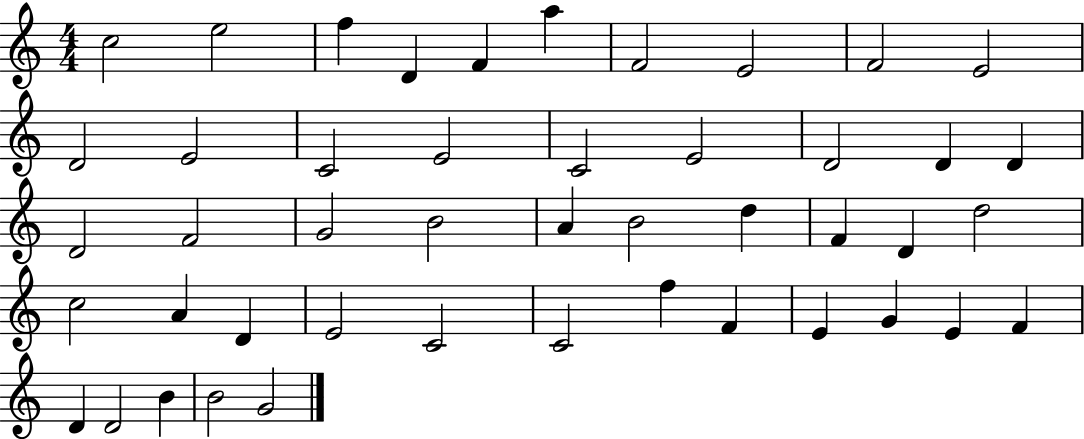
{
  \clef treble
  \numericTimeSignature
  \time 4/4
  \key c \major
  c''2 e''2 | f''4 d'4 f'4 a''4 | f'2 e'2 | f'2 e'2 | \break d'2 e'2 | c'2 e'2 | c'2 e'2 | d'2 d'4 d'4 | \break d'2 f'2 | g'2 b'2 | a'4 b'2 d''4 | f'4 d'4 d''2 | \break c''2 a'4 d'4 | e'2 c'2 | c'2 f''4 f'4 | e'4 g'4 e'4 f'4 | \break d'4 d'2 b'4 | b'2 g'2 | \bar "|."
}